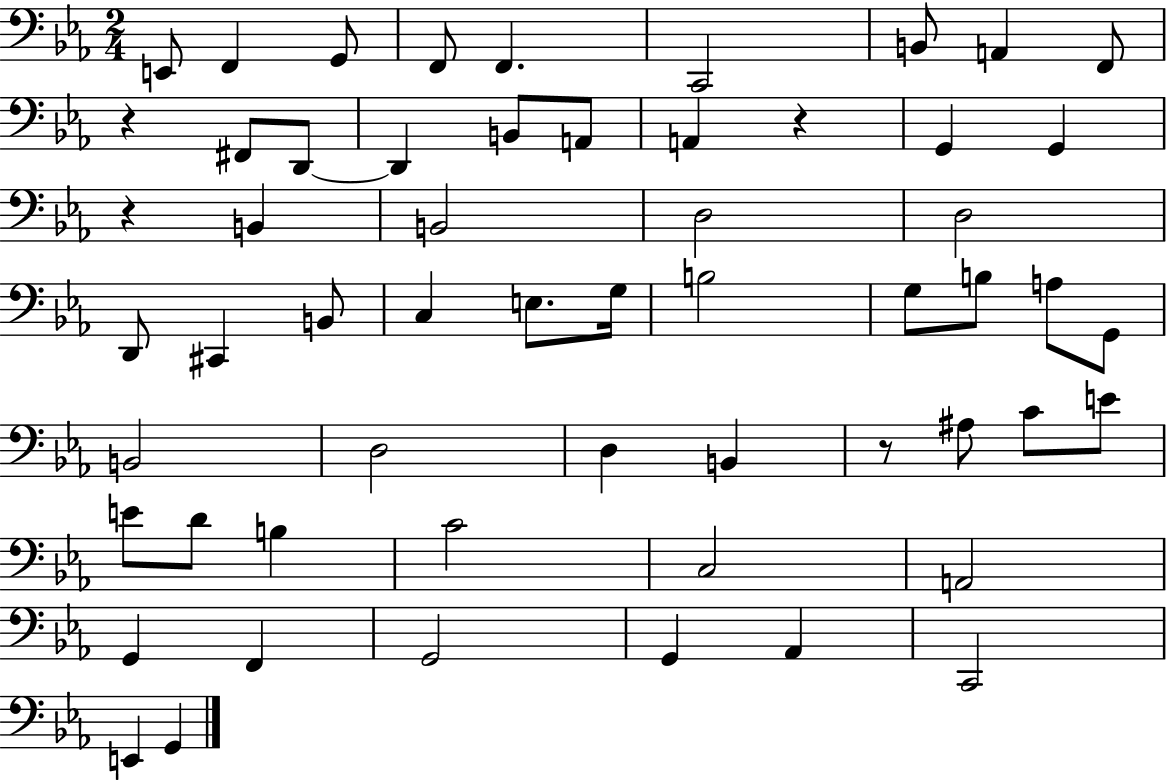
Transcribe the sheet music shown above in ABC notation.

X:1
T:
M:2/4
L:1/8
K:Eb clef=bass
=E,, F,,2 G,, | F,, F,,3 | C,,4 | =B,, =A,,2 F,, |
z2 ^F,, D,,- | D,,2 =B,, =A,, | =A,,2 z2 | G,,2 G,,2 |
z2 =B,,2 | =B,,4 | D,4 | D,4 |
D,, ^C,,2 =B,, | C,2 =E,3/2 G,/2 | =B,4 | G, =B, =A, G,, |
=B,,4 | D,4 | D,2 =B,,2 | z ^A, C =E |
=E D =B,2 | C4 | C,4 | =A,,4 |
G,,2 F,,2 | G,,4 | G,,2 A,,2 | C,,4 |
=E,,2 G,,2 |]